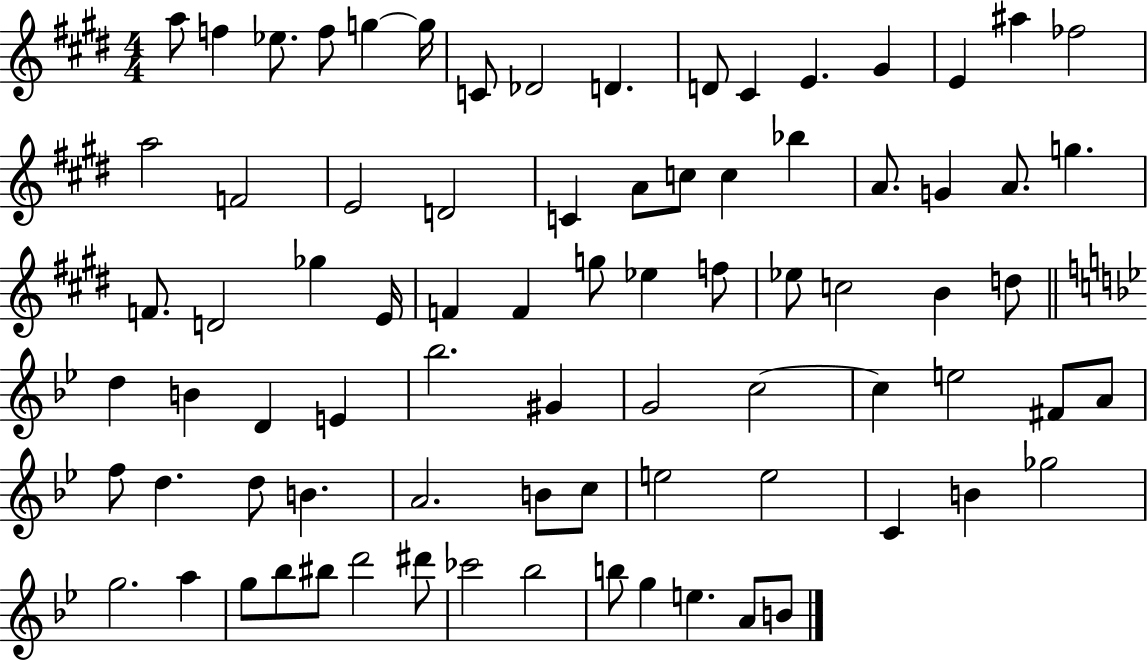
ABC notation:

X:1
T:
M:4/4
L:1/8
K:E
a =f2 _e3/2 =f =g2- =g/2 | =C _D4 =D3 | =D C2 E3 G2 | E2 ^a2 _f4 |
a4 =F4 | E4 =D4 | =C2 A =c =c2 _b2 | A3/2 =G2 A3/2 =g3 |
=F3/2 =D4 _g2 E/2 | =F2 =F2 =g _e2 =f | _e =c4 B2 =d ||
K:Gm
d2 =B2 D2 =E2 | b6 ^G2 | G4 c4- | c2 =e4 ^F A |
f d3 d =B3 | A6 =B c | =e4 =e4 | C2 =B2 _g4 |
g6 a2 | g b ^b d'4 ^d' | _c'4 b4 | =b g2 =e3 A =B |]